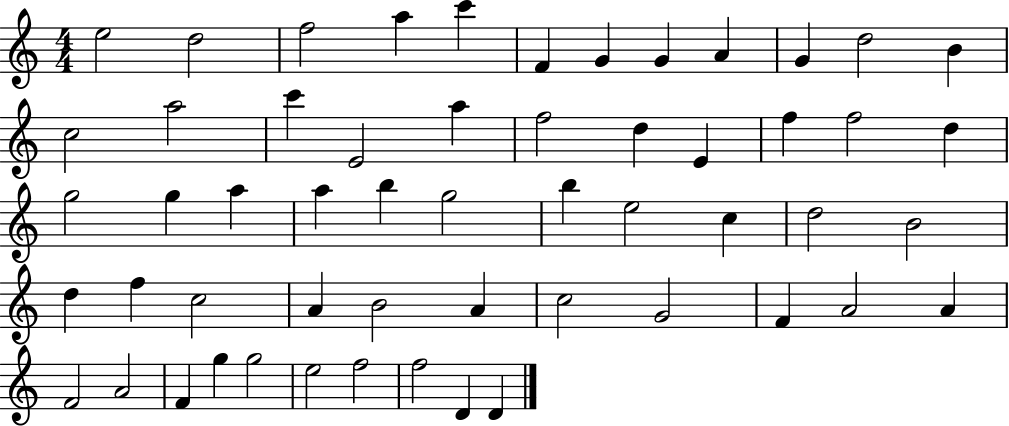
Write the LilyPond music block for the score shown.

{
  \clef treble
  \numericTimeSignature
  \time 4/4
  \key c \major
  e''2 d''2 | f''2 a''4 c'''4 | f'4 g'4 g'4 a'4 | g'4 d''2 b'4 | \break c''2 a''2 | c'''4 e'2 a''4 | f''2 d''4 e'4 | f''4 f''2 d''4 | \break g''2 g''4 a''4 | a''4 b''4 g''2 | b''4 e''2 c''4 | d''2 b'2 | \break d''4 f''4 c''2 | a'4 b'2 a'4 | c''2 g'2 | f'4 a'2 a'4 | \break f'2 a'2 | f'4 g''4 g''2 | e''2 f''2 | f''2 d'4 d'4 | \break \bar "|."
}